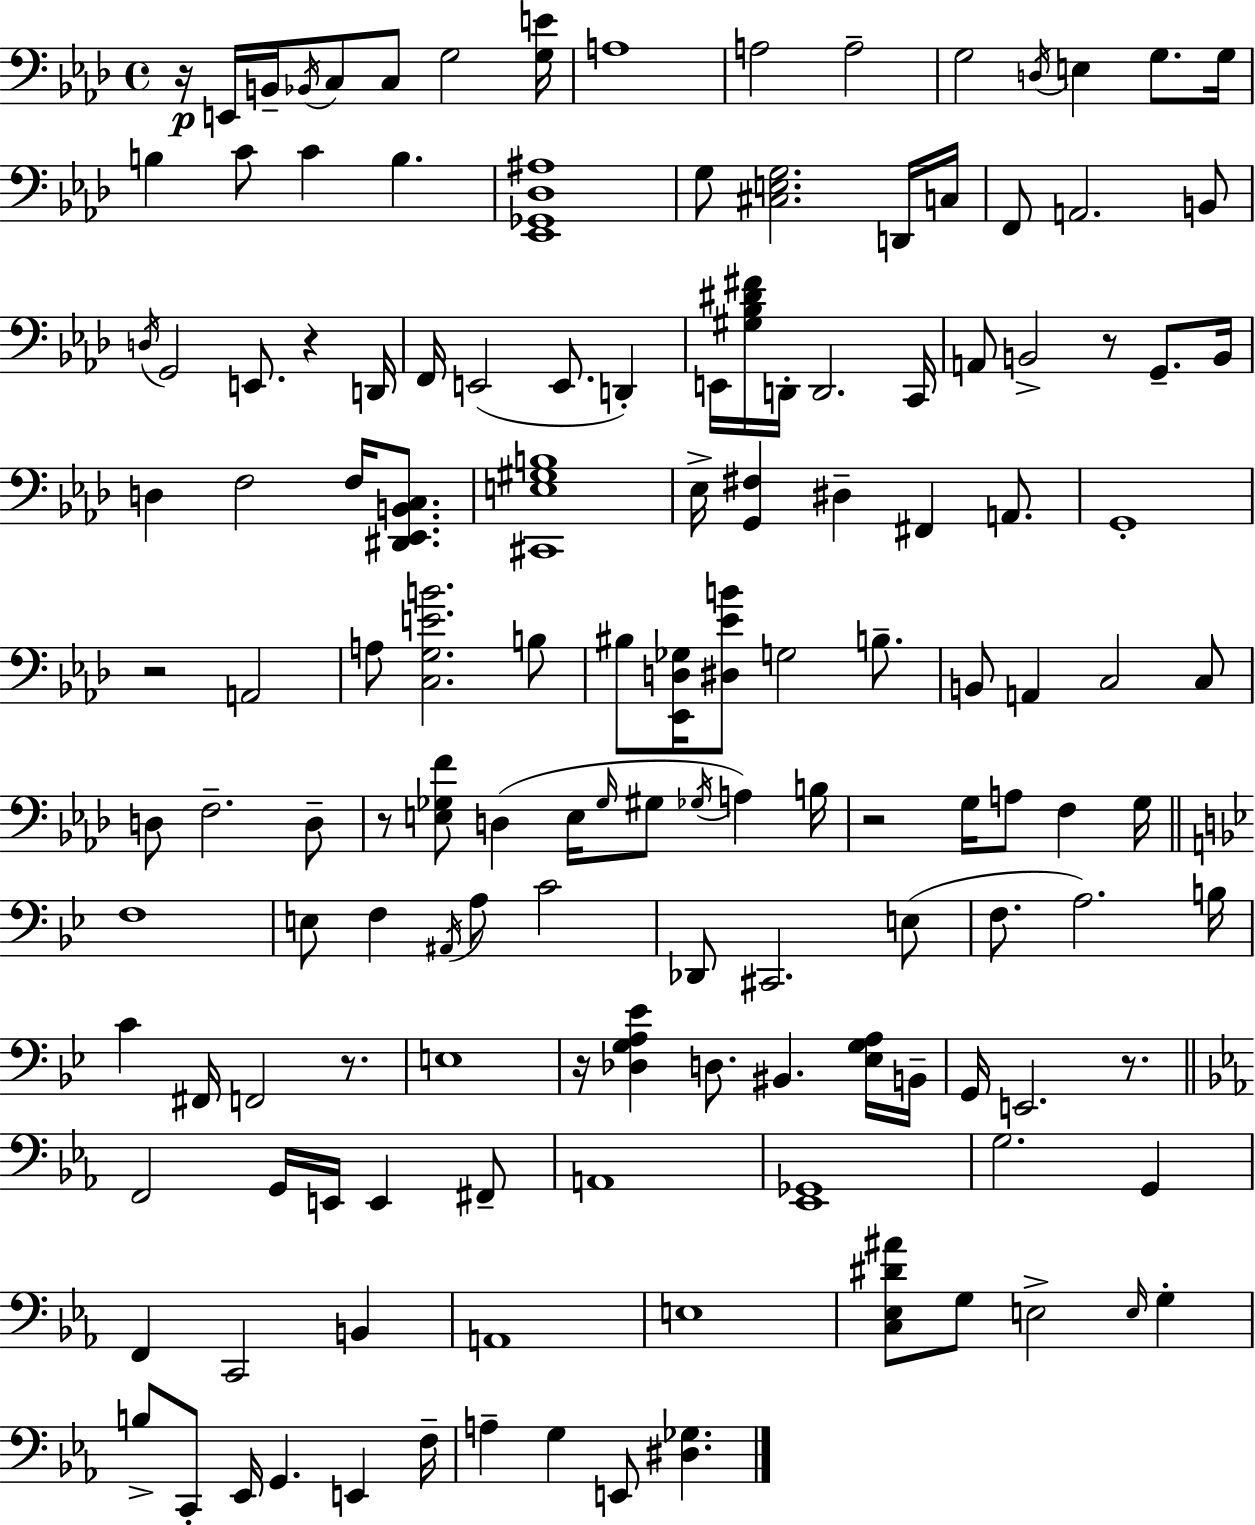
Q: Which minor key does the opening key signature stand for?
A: F minor